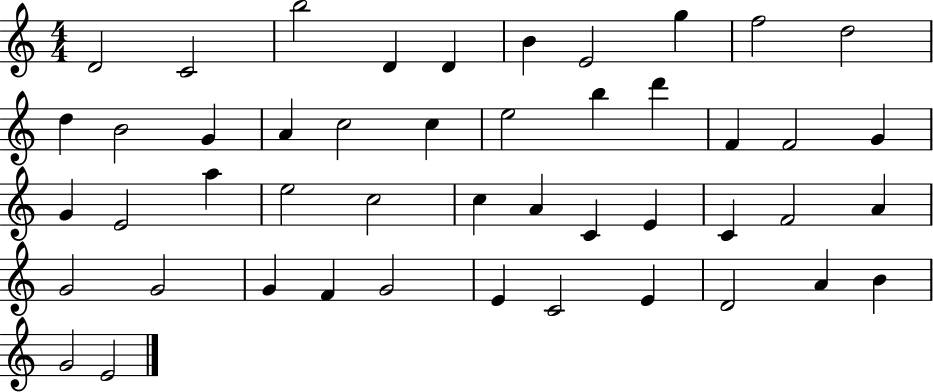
{
  \clef treble
  \numericTimeSignature
  \time 4/4
  \key c \major
  d'2 c'2 | b''2 d'4 d'4 | b'4 e'2 g''4 | f''2 d''2 | \break d''4 b'2 g'4 | a'4 c''2 c''4 | e''2 b''4 d'''4 | f'4 f'2 g'4 | \break g'4 e'2 a''4 | e''2 c''2 | c''4 a'4 c'4 e'4 | c'4 f'2 a'4 | \break g'2 g'2 | g'4 f'4 g'2 | e'4 c'2 e'4 | d'2 a'4 b'4 | \break g'2 e'2 | \bar "|."
}